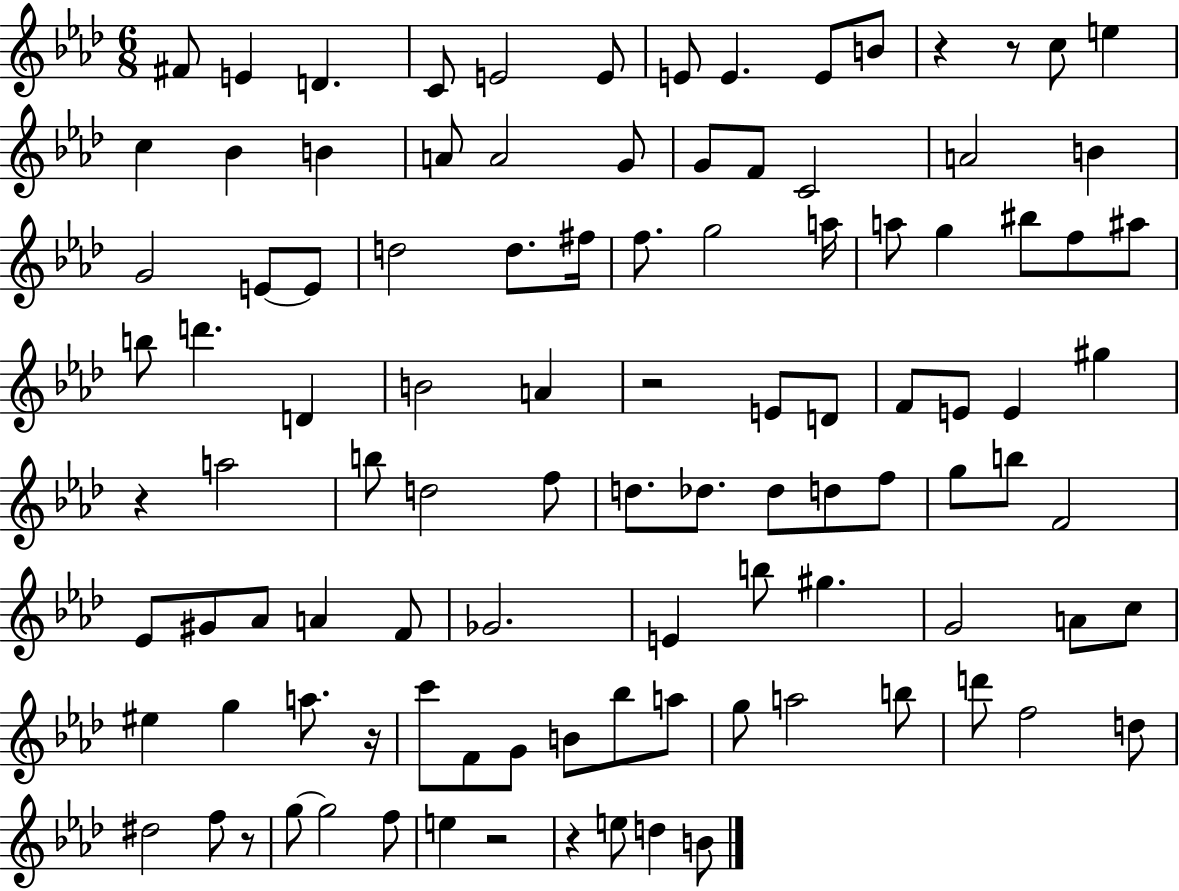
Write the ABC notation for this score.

X:1
T:
M:6/8
L:1/8
K:Ab
^F =E2 =D3 | C =E4 =E | =E =E3 =E =B | z2 z c =e2 |
c2 B2 =B2 | =A =A4 G | G F C4 | =A4 =B2 |
G4 =E- =E | =d4 =d3/2 ^f/2 | f3/2 g4 =a/2 | =a g2 ^b f ^a |
=b =d'3 =D2 | =B4 =A2 | z4 =E =D | F =E =E2 ^g2 |
z2 =a4 | =b =d4 f | =d3/2 _d3/2 _d =d f | g =b F4 |
E ^G A =A2 F | _G6 | =E2 =b ^g3 | G4 =A c |
^e2 g2 =a3/2 z/2 | c' F G =B _b =a | g =a4 =b | =d' f4 =d |
^d4 f z | g- g4 f | =e2 z4 | z2 =e =d2 =B |]